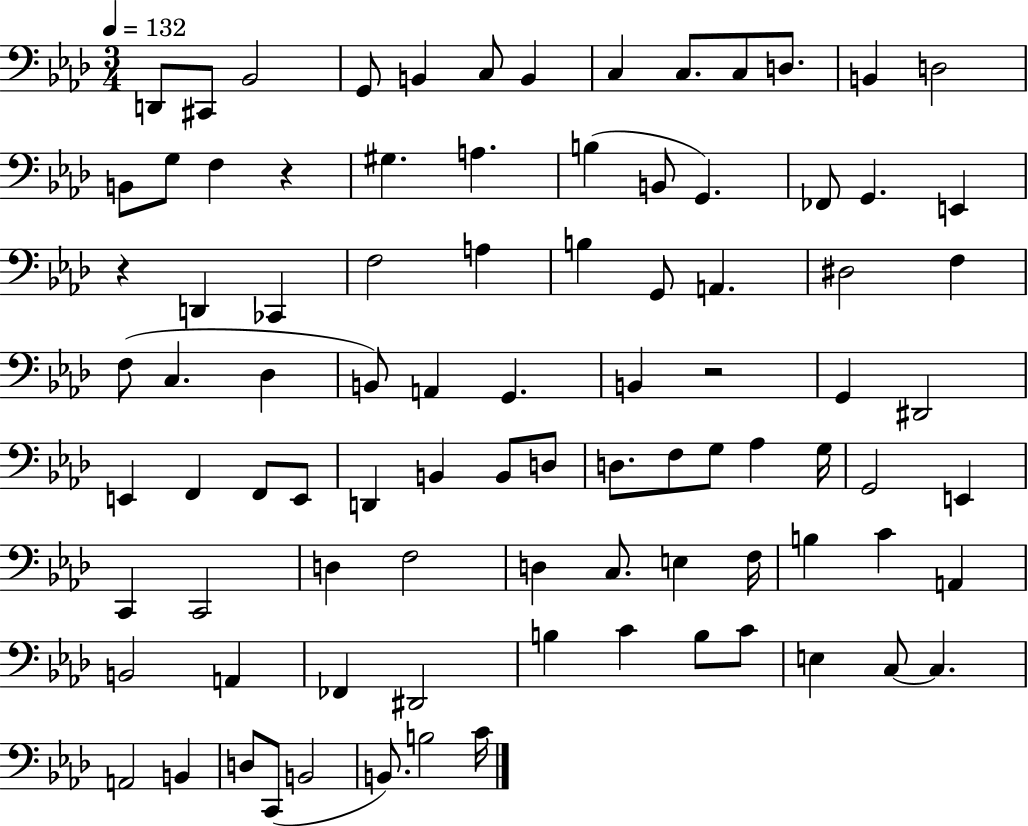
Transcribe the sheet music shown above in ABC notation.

X:1
T:
M:3/4
L:1/8
Q:1/4=132
K:Ab clef=bass
=D,, ^C,, B,,4 | G,, =B,,2 C, =B,,2 | C,2 C,3/2 C, =D,3/2 | =B,,2 =D,4 |
=B,, G, F,2 z2 | ^G,3 =A,3 | (=B,2 =B,, G,,3) | _F,, G,,3 =E,,2 |
z2 =D,,2 _C,,2 | F,4 =A,2 | =B,2 G,, =A,,3 | ^D,4 F,2 |
(F, C,3 D,2 | =B,,) =A,,2 G,,3 | =B,,2 z4 | G,,2 ^D,,4 |
=E,,2 F,,2 F,, =E,, | =D,,2 =B,,2 =B,, =D, | =D,3/2 F, G, A,2 G,/2 | G,,4 =E,,2 |
C,,2 C,,4 | =D,2 F,4 | =D,2 C,3/2 =E,2 F,/2 | =B,2 C2 =A,,2 |
=B,,4 =A,,2 | _F,,2 ^D,,4 | =B,2 C2 =B, C | =E,2 C,- C,3 |
=A,,4 =B,,2 | =D, (C,, =B,,4 | =B,,3/2) =B,4 C/2 |]